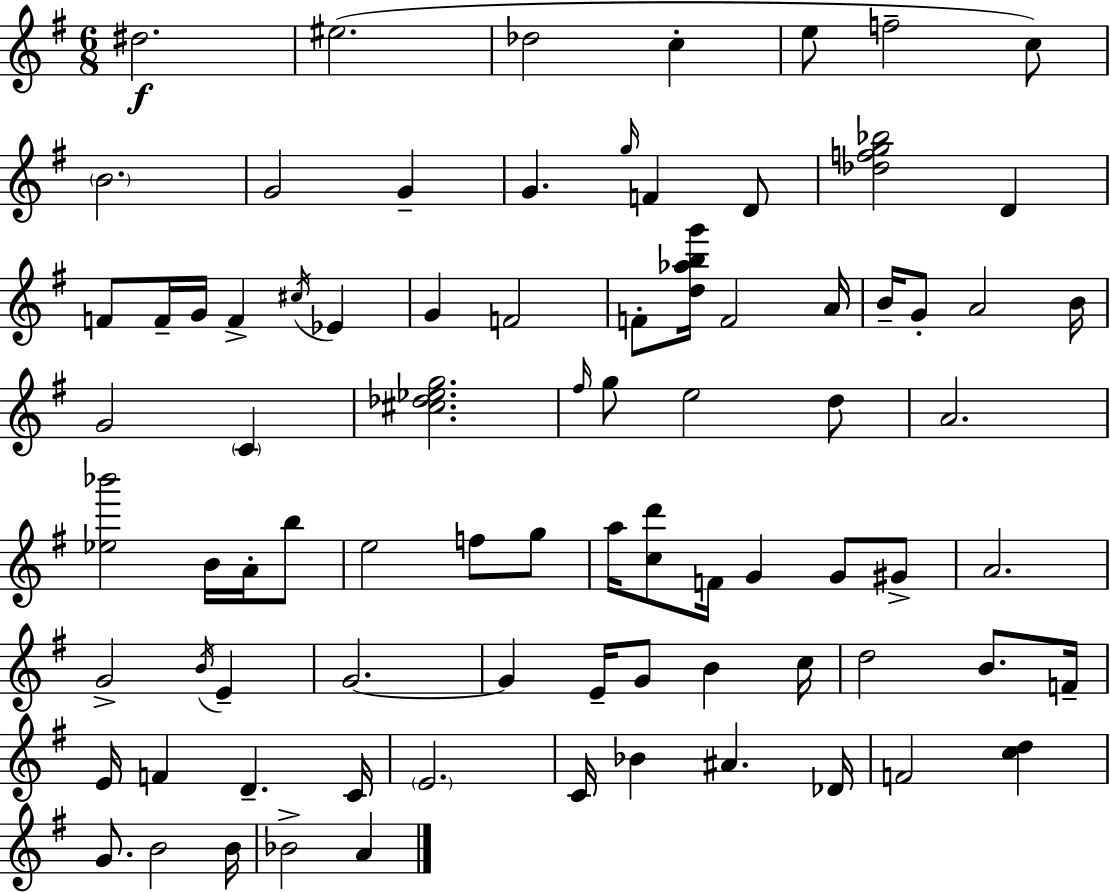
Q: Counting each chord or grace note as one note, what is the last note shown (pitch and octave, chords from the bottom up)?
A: A4